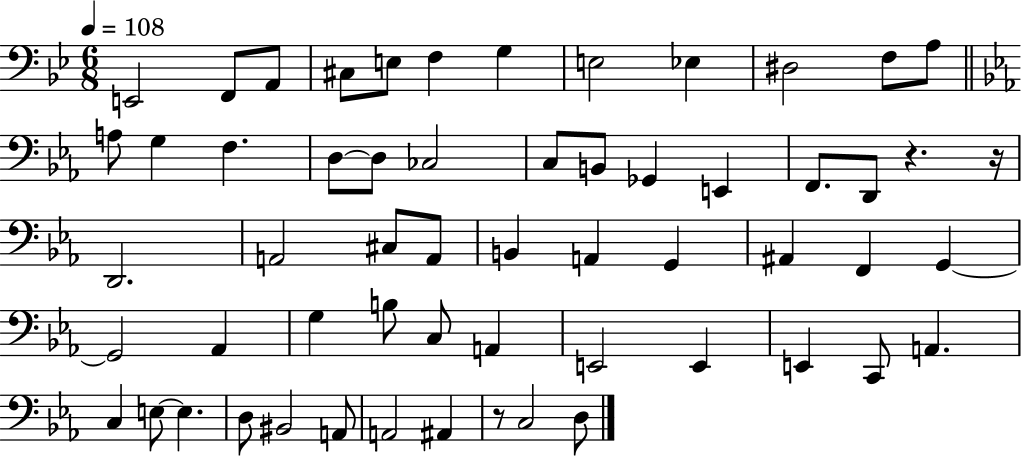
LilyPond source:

{
  \clef bass
  \numericTimeSignature
  \time 6/8
  \key bes \major
  \tempo 4 = 108
  e,2 f,8 a,8 | cis8 e8 f4 g4 | e2 ees4 | dis2 f8 a8 | \break \bar "||" \break \key ees \major a8 g4 f4. | d8~ d8 ces2 | c8 b,8 ges,4 e,4 | f,8. d,8 r4. r16 | \break d,2. | a,2 cis8 a,8 | b,4 a,4 g,4 | ais,4 f,4 g,4~ | \break g,2 aes,4 | g4 b8 c8 a,4 | e,2 e,4 | e,4 c,8 a,4. | \break c4 e8~ e4. | d8 bis,2 a,8 | a,2 ais,4 | r8 c2 d8 | \break \bar "|."
}